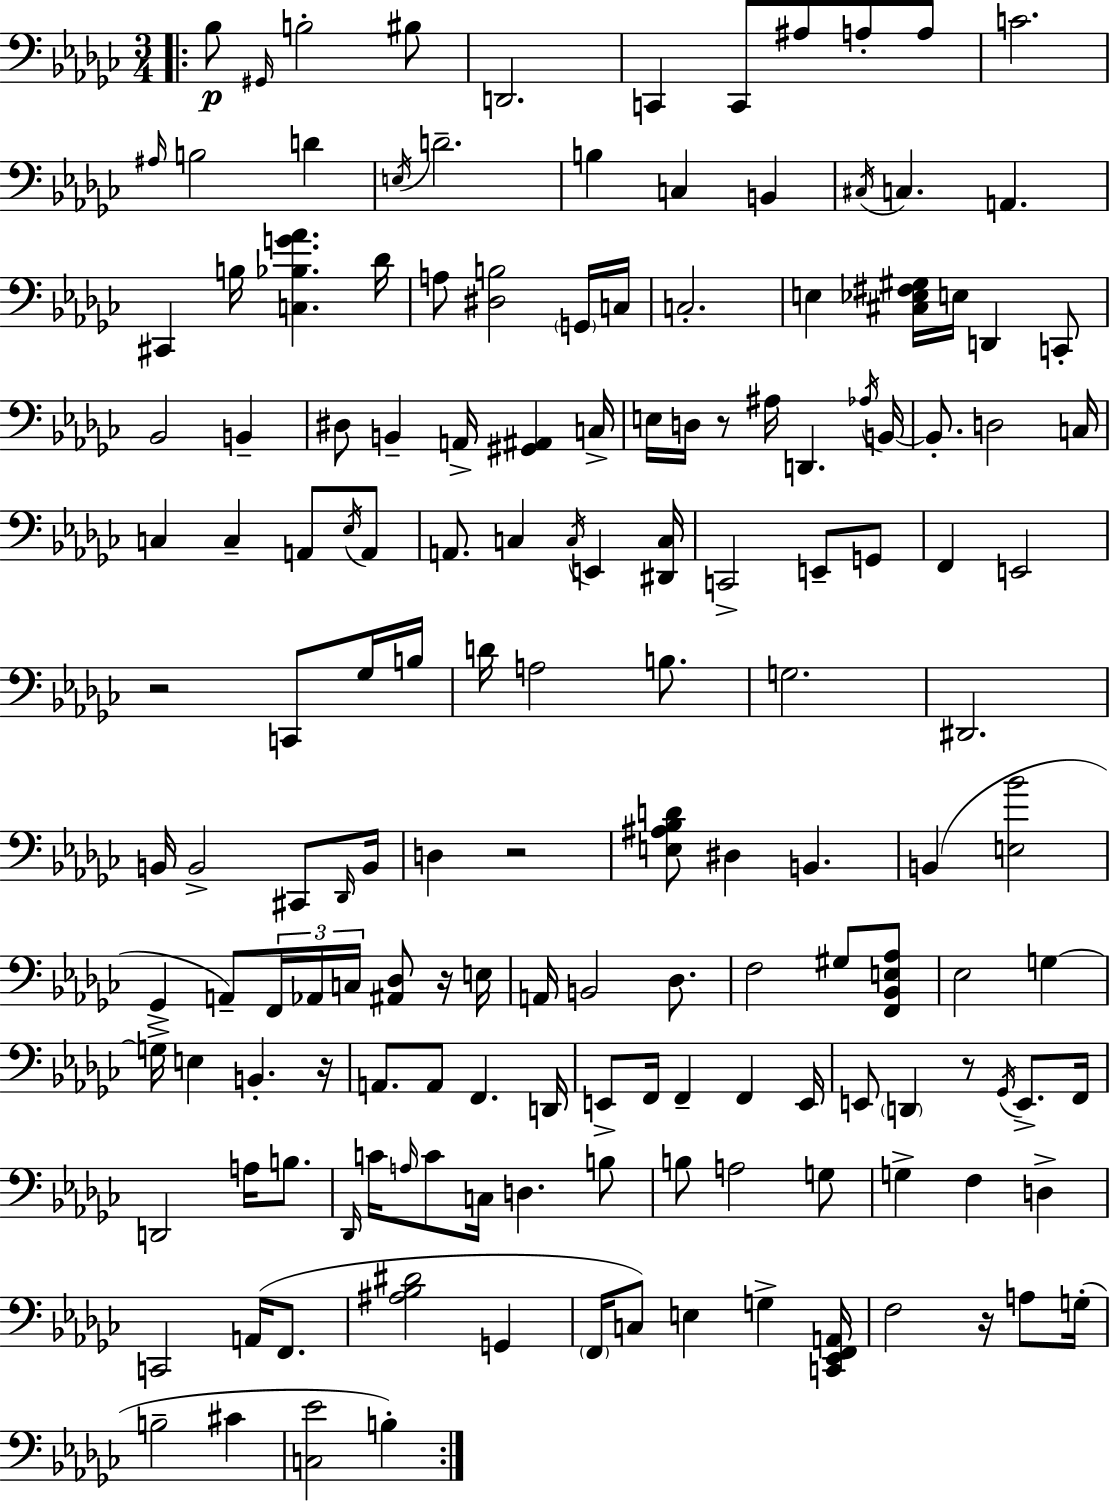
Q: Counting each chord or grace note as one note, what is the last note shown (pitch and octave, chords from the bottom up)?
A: B3